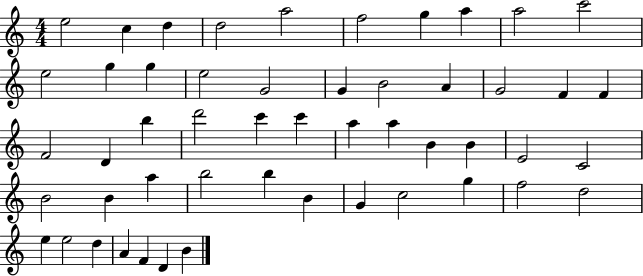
E5/h C5/q D5/q D5/h A5/h F5/h G5/q A5/q A5/h C6/h E5/h G5/q G5/q E5/h G4/h G4/q B4/h A4/q G4/h F4/q F4/q F4/h D4/q B5/q D6/h C6/q C6/q A5/q A5/q B4/q B4/q E4/h C4/h B4/h B4/q A5/q B5/h B5/q B4/q G4/q C5/h G5/q F5/h D5/h E5/q E5/h D5/q A4/q F4/q D4/q B4/q